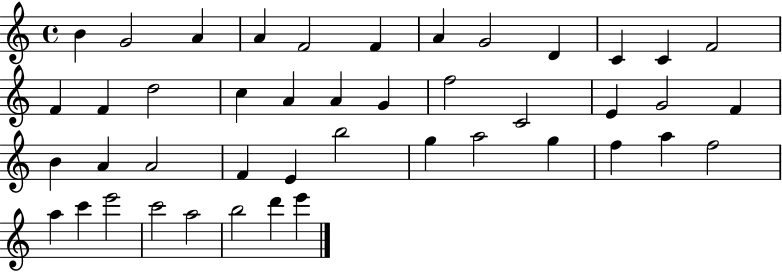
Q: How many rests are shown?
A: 0